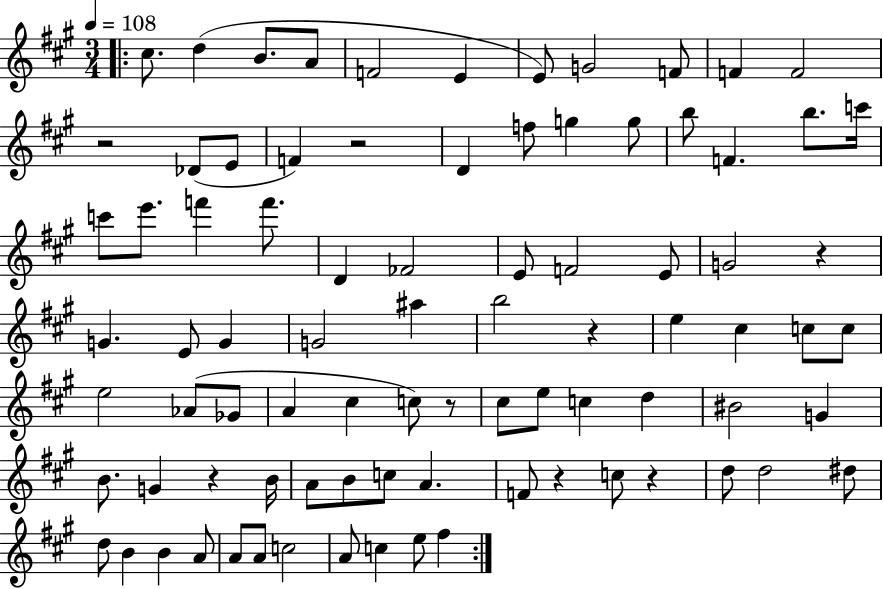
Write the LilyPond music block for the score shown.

{
  \clef treble
  \numericTimeSignature
  \time 3/4
  \key a \major
  \tempo 4 = 108
  \repeat volta 2 { \bar ".|:" cis''8. d''4( b'8. a'8 | f'2 e'4 | e'8) g'2 f'8 | f'4 f'2 | \break r2 des'8( e'8 | f'4) r2 | d'4 f''8 g''4 g''8 | b''8 f'4. b''8. c'''16 | \break c'''8 e'''8. f'''4 f'''8. | d'4 fes'2 | e'8 f'2 e'8 | g'2 r4 | \break g'4. e'8 g'4 | g'2 ais''4 | b''2 r4 | e''4 cis''4 c''8 c''8 | \break e''2 aes'8( ges'8 | a'4 cis''4 c''8) r8 | cis''8 e''8 c''4 d''4 | bis'2 g'4 | \break b'8. g'4 r4 b'16 | a'8 b'8 c''8 a'4. | f'8 r4 c''8 r4 | d''8 d''2 dis''8 | \break d''8 b'4 b'4 a'8 | a'8 a'8 c''2 | a'8 c''4 e''8 fis''4 | }
}